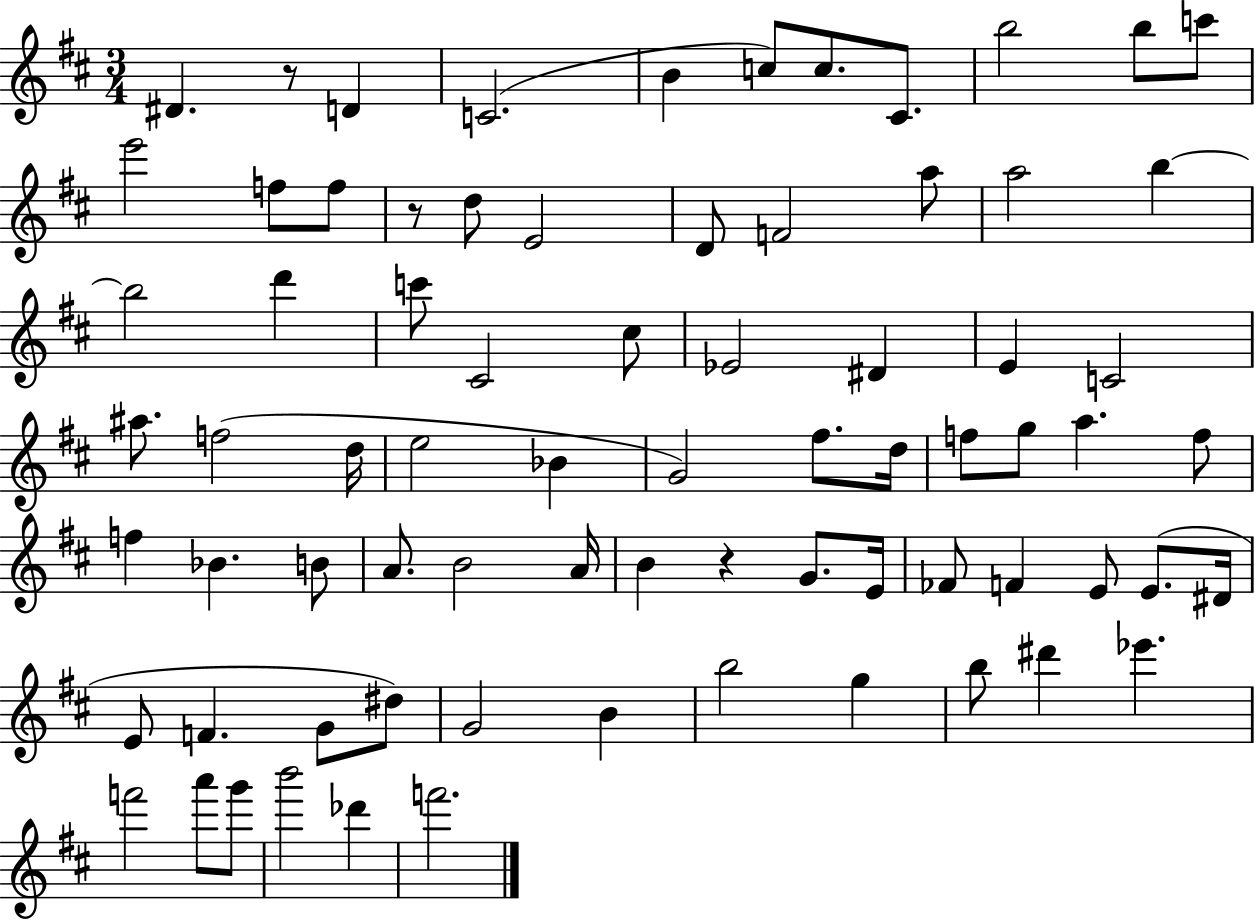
{
  \clef treble
  \numericTimeSignature
  \time 3/4
  \key d \major
  dis'4. r8 d'4 | c'2.( | b'4 c''8) c''8. cis'8. | b''2 b''8 c'''8 | \break e'''2 f''8 f''8 | r8 d''8 e'2 | d'8 f'2 a''8 | a''2 b''4~ | \break b''2 d'''4 | c'''8 cis'2 cis''8 | ees'2 dis'4 | e'4 c'2 | \break ais''8. f''2( d''16 | e''2 bes'4 | g'2) fis''8. d''16 | f''8 g''8 a''4. f''8 | \break f''4 bes'4. b'8 | a'8. b'2 a'16 | b'4 r4 g'8. e'16 | fes'8 f'4 e'8 e'8.( dis'16 | \break e'8 f'4. g'8 dis''8) | g'2 b'4 | b''2 g''4 | b''8 dis'''4 ees'''4. | \break f'''2 a'''8 g'''8 | b'''2 des'''4 | f'''2. | \bar "|."
}